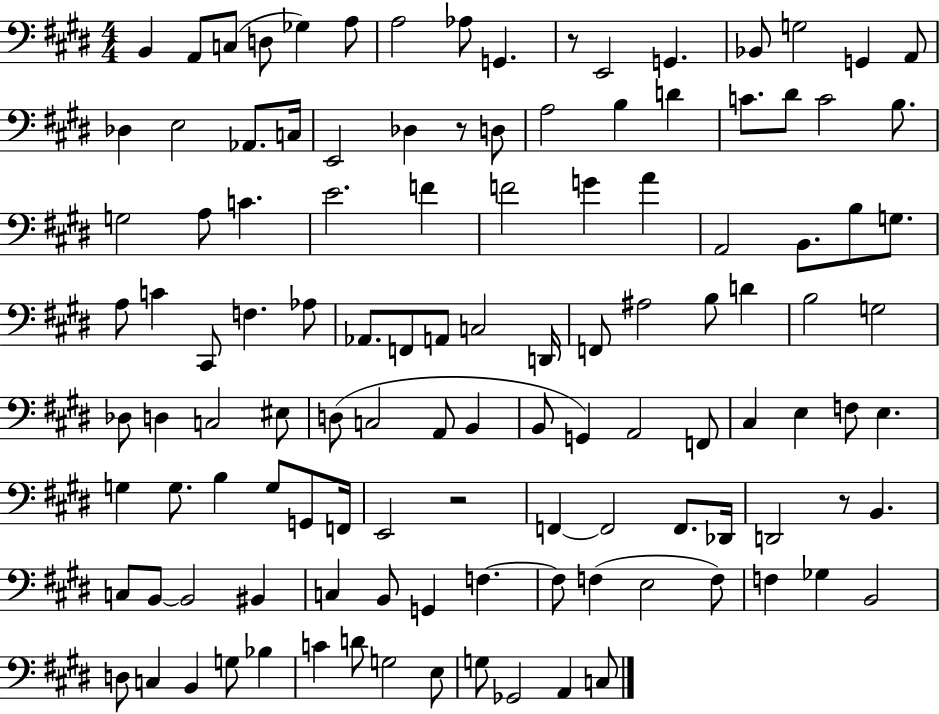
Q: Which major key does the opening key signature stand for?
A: E major